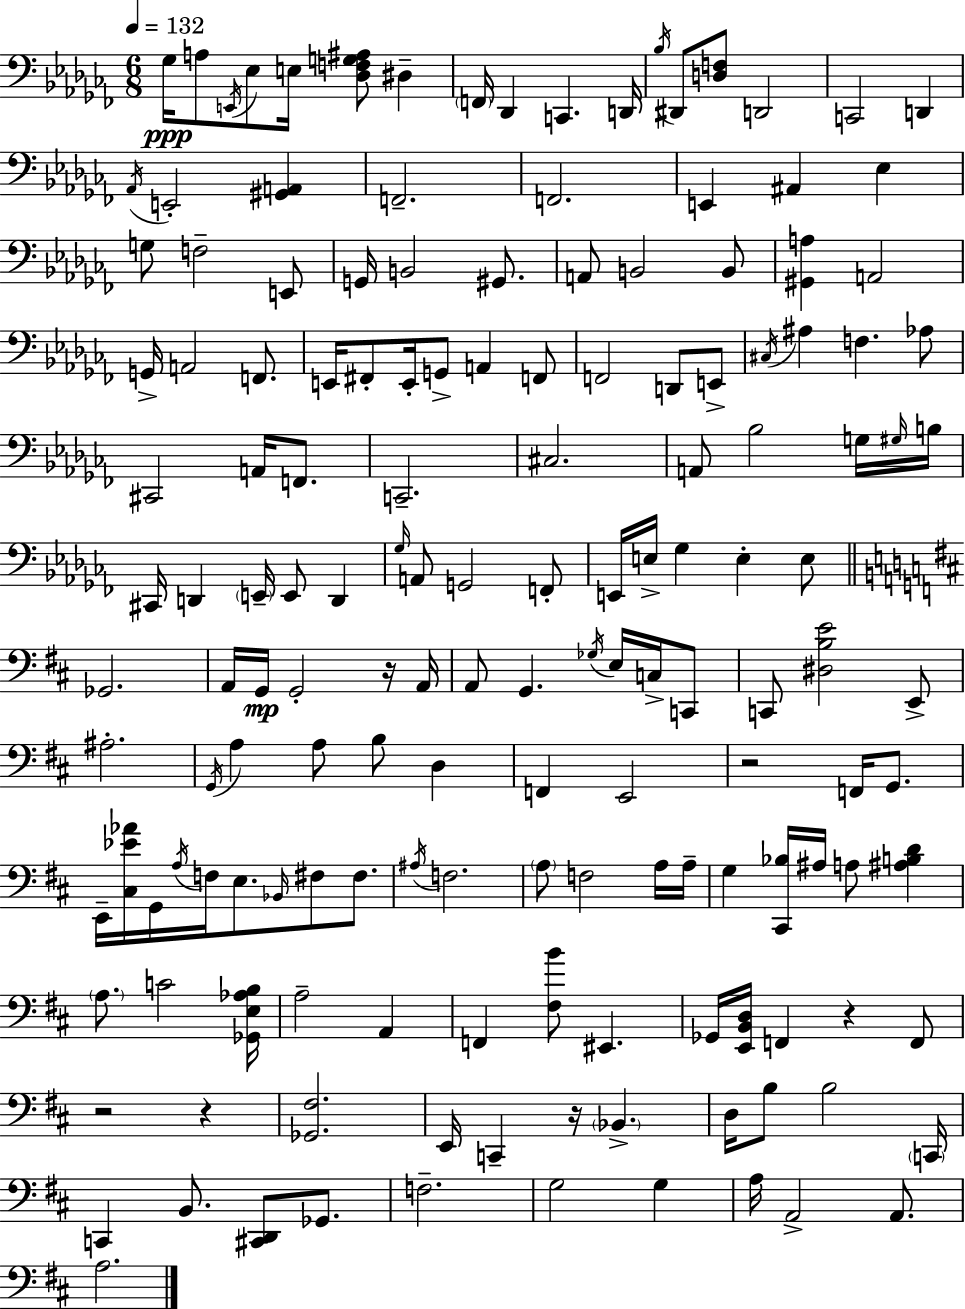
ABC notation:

X:1
T:
M:6/8
L:1/8
Q:1/4=132
K:Abm clef=bass
!ppp!G,/2 =A, {/=E,,/2} _E, =E,/2 [D,=F,=G,^A,] !tenuto!^D,2 | =F,,/2 D,,2 =C,,3 =D,,/2 | {/B,/2} ^D,, [=D,=F,] =D,,4 | =C,,4 =D,,2 |
{/A,,/2} .=E,,4 [^G,,=A,,]2 | !tenuto!=F,,6 | =F,,6 | =E,,2 ^A,,2 _E,2 |
=G, !tenuto!=F,4 =E,, | =G,,/2 =B,,4 ^G,,3/2 | =A,, =B,,4 =B,, | [^G,,=A,]2 =A,,4 |
!accent!=G,,/2 =A,,4 =F,,3/2 | =E,,/2 .^F,, .=E,,/2 !accent!=G,, =A,,2 =F,, | =F,,4 =D,, !accent!=E,, | {/^C,/2} ^A,2 =F,3 _A, |
^C,,4 =A,,/2 =F,,3/2 | !tenuto!=C,,6 | ^C,6 | =A,, B,4 =G,/2 {^G,/2} =B,/2 |
^C,,/2 =D,,2 !tenuto!=E,,/2 =E,, =D,,2 | {G,/2} =A,, =G,,4 .=F,, | =E,,/2 !accent!=E,/2 G,2 .=E,2 =E, ||
K:D clef=bass
_G,,6 | A,,/2 !mp!G,,/2 .G,,4 z/2 A,,/2 | A,, G,,3 {/_G,/2} E,/2 !accent!=C,/2 =C,, | =C,, [^D,B,E]4 !accent!E,, |
.^A,6 | {/G,,/2} A,2 A, B, D,2 | =F,,2 E,,4 | z4 =F,,/2 G,,3/2 |
!tenuto!E,,/2 [C,_E_A]/2 G,,/2 {/=A,/2} =F,/2 =E,3/2 {_B,,/2} ^F, ^F,3/2 | {/^A,/2} =F,6 | A, =F,4 A,/2 !tenuto!A,/2 | G,2 [C,,_B,]/2 ^A,/2 =A, [^A,=B,D]2 |
A,3/2 =C4 [_G,,E,_A,B,]/2 | !tenuto!A,4 A,,2 | =F,,2 [^F,B] ^E,,3 | _G,,/2 [E,,B,,D,]/2 =F,,2 z2 =F,, |
z4 z2 | [_G,,F,]6 | E,,/2 !tenuto!=C,,2 z/2 !accent!_B,,3 | D,/2 B, B,4 =C,,/2 |
=C,,2 B,,3/2 [^C,,D,,] _G,,3/2 | !tenuto!=F,6 | G,4 G,2 | A,/2 !accent!A,,4 A,,3/2 |
A,6 |]